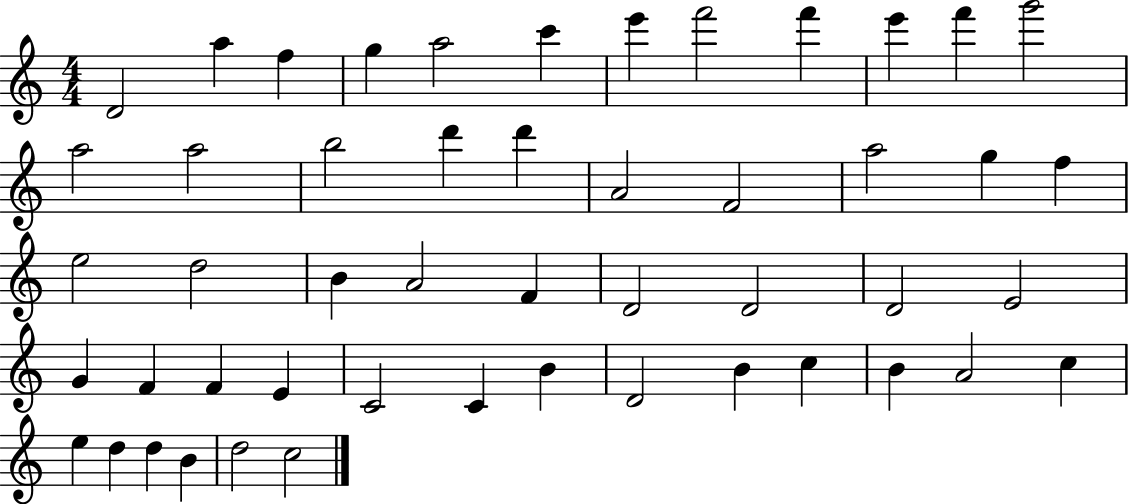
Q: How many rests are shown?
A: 0